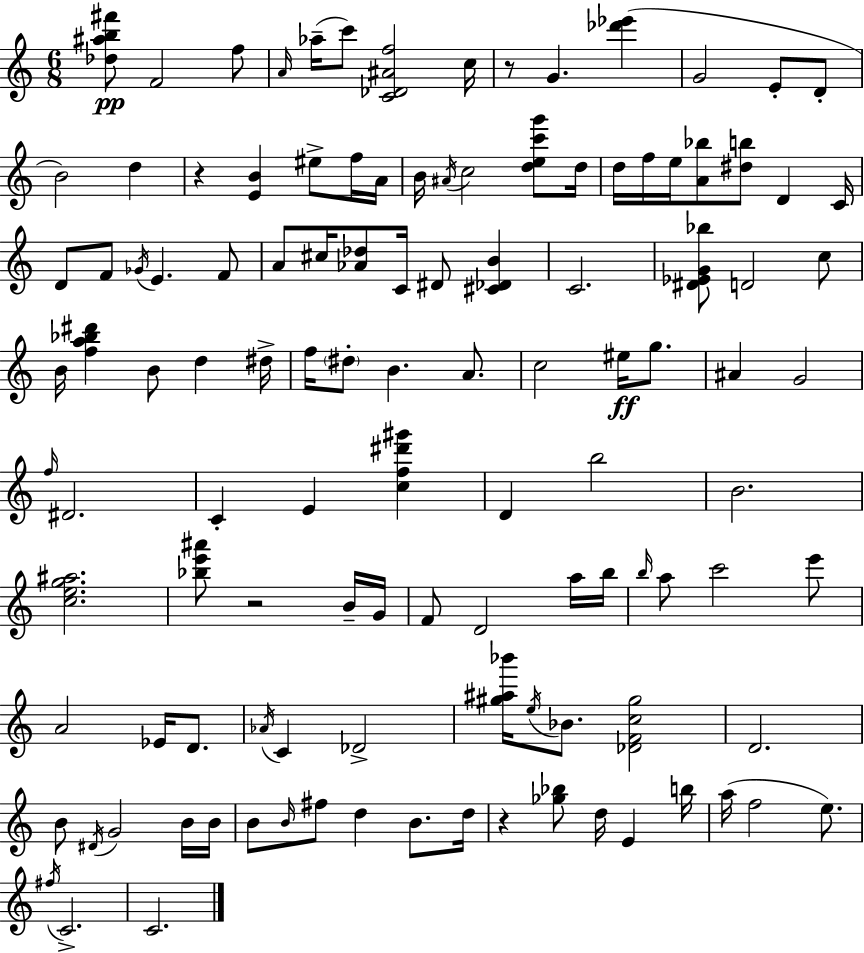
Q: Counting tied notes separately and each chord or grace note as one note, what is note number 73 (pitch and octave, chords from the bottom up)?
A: F4